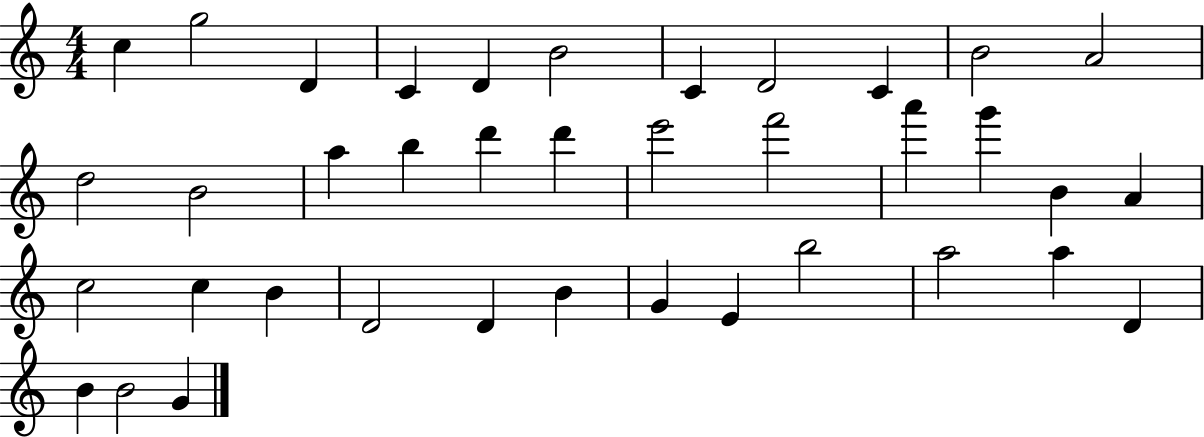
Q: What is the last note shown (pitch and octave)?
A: G4